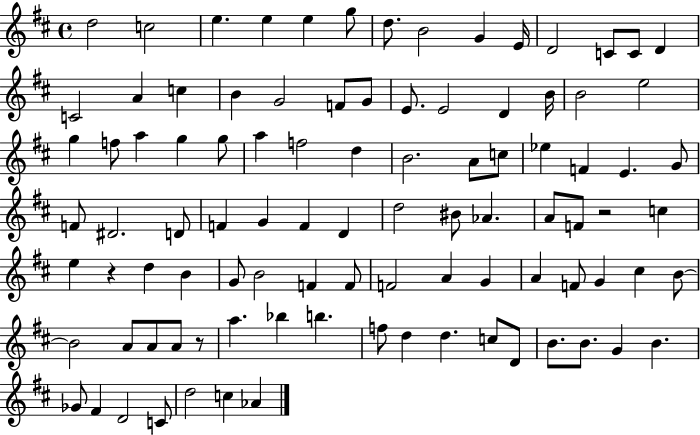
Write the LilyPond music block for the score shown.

{
  \clef treble
  \time 4/4
  \defaultTimeSignature
  \key d \major
  d''2 c''2 | e''4. e''4 e''4 g''8 | d''8. b'2 g'4 e'16 | d'2 c'8 c'8 d'4 | \break c'2 a'4 c''4 | b'4 g'2 f'8 g'8 | e'8. e'2 d'4 b'16 | b'2 e''2 | \break g''4 f''8 a''4 g''4 g''8 | a''4 f''2 d''4 | b'2. a'8 c''8 | ees''4 f'4 e'4. g'8 | \break f'8 dis'2. d'8 | f'4 g'4 f'4 d'4 | d''2 bis'8 aes'4. | a'8 f'8 r2 c''4 | \break e''4 r4 d''4 b'4 | g'8 b'2 f'4 f'8 | f'2 a'4 g'4 | a'4 f'8 g'4 cis''4 b'8~ | \break b'2 a'8 a'8 a'8 r8 | a''4. bes''4 b''4. | f''8 d''4 d''4. c''8 d'8 | b'8. b'8. g'4 b'4. | \break ges'8 fis'4 d'2 c'8 | d''2 c''4 aes'4 | \bar "|."
}